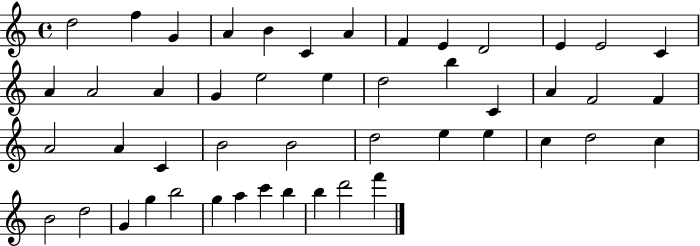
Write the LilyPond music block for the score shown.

{
  \clef treble
  \time 4/4
  \defaultTimeSignature
  \key c \major
  d''2 f''4 g'4 | a'4 b'4 c'4 a'4 | f'4 e'4 d'2 | e'4 e'2 c'4 | \break a'4 a'2 a'4 | g'4 e''2 e''4 | d''2 b''4 c'4 | a'4 f'2 f'4 | \break a'2 a'4 c'4 | b'2 b'2 | d''2 e''4 e''4 | c''4 d''2 c''4 | \break b'2 d''2 | g'4 g''4 b''2 | g''4 a''4 c'''4 b''4 | b''4 d'''2 f'''4 | \break \bar "|."
}